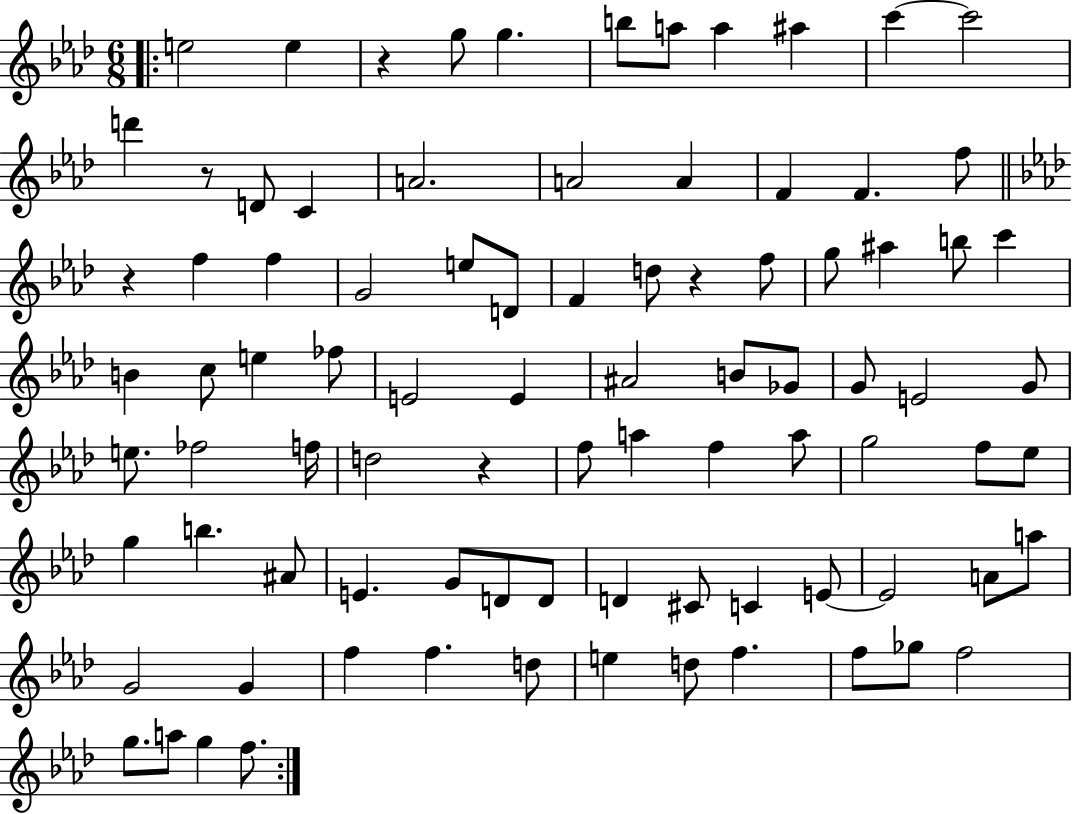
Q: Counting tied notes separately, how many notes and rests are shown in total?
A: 88